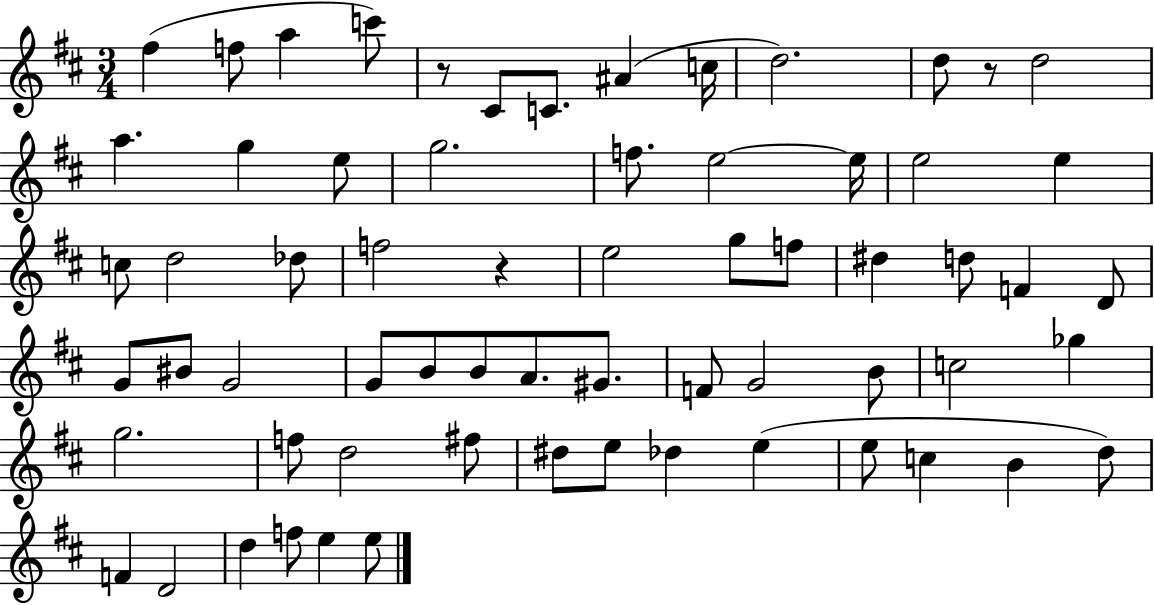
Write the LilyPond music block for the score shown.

{
  \clef treble
  \numericTimeSignature
  \time 3/4
  \key d \major
  fis''4( f''8 a''4 c'''8) | r8 cis'8 c'8. ais'4( c''16 | d''2.) | d''8 r8 d''2 | \break a''4. g''4 e''8 | g''2. | f''8. e''2~ e''16 | e''2 e''4 | \break c''8 d''2 des''8 | f''2 r4 | e''2 g''8 f''8 | dis''4 d''8 f'4 d'8 | \break g'8 bis'8 g'2 | g'8 b'8 b'8 a'8. gis'8. | f'8 g'2 b'8 | c''2 ges''4 | \break g''2. | f''8 d''2 fis''8 | dis''8 e''8 des''4 e''4( | e''8 c''4 b'4 d''8) | \break f'4 d'2 | d''4 f''8 e''4 e''8 | \bar "|."
}